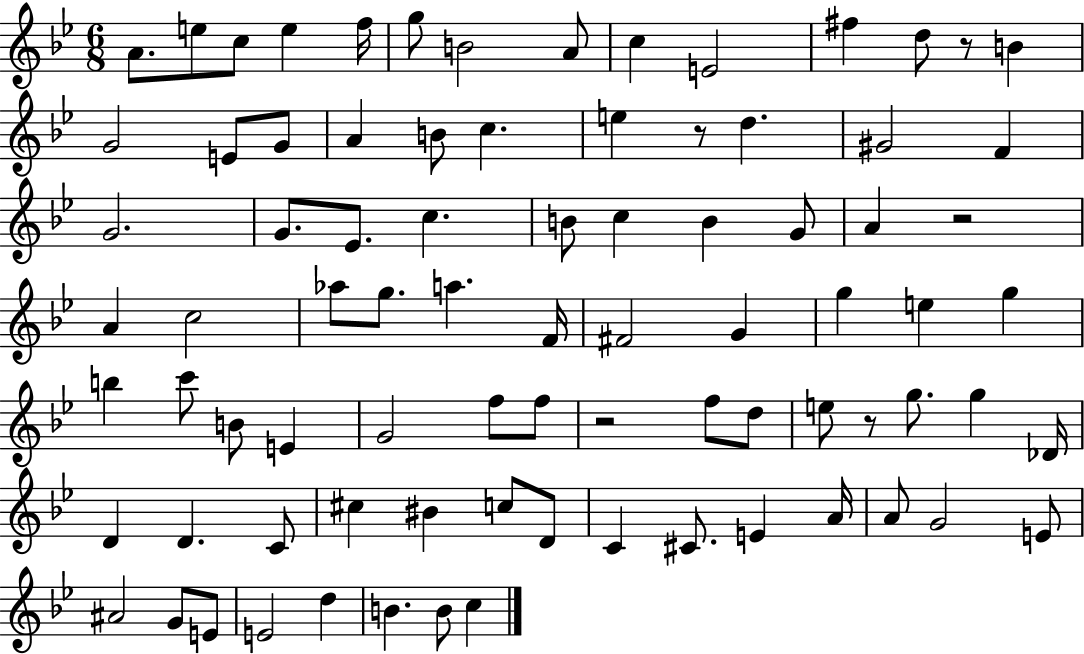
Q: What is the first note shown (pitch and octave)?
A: A4